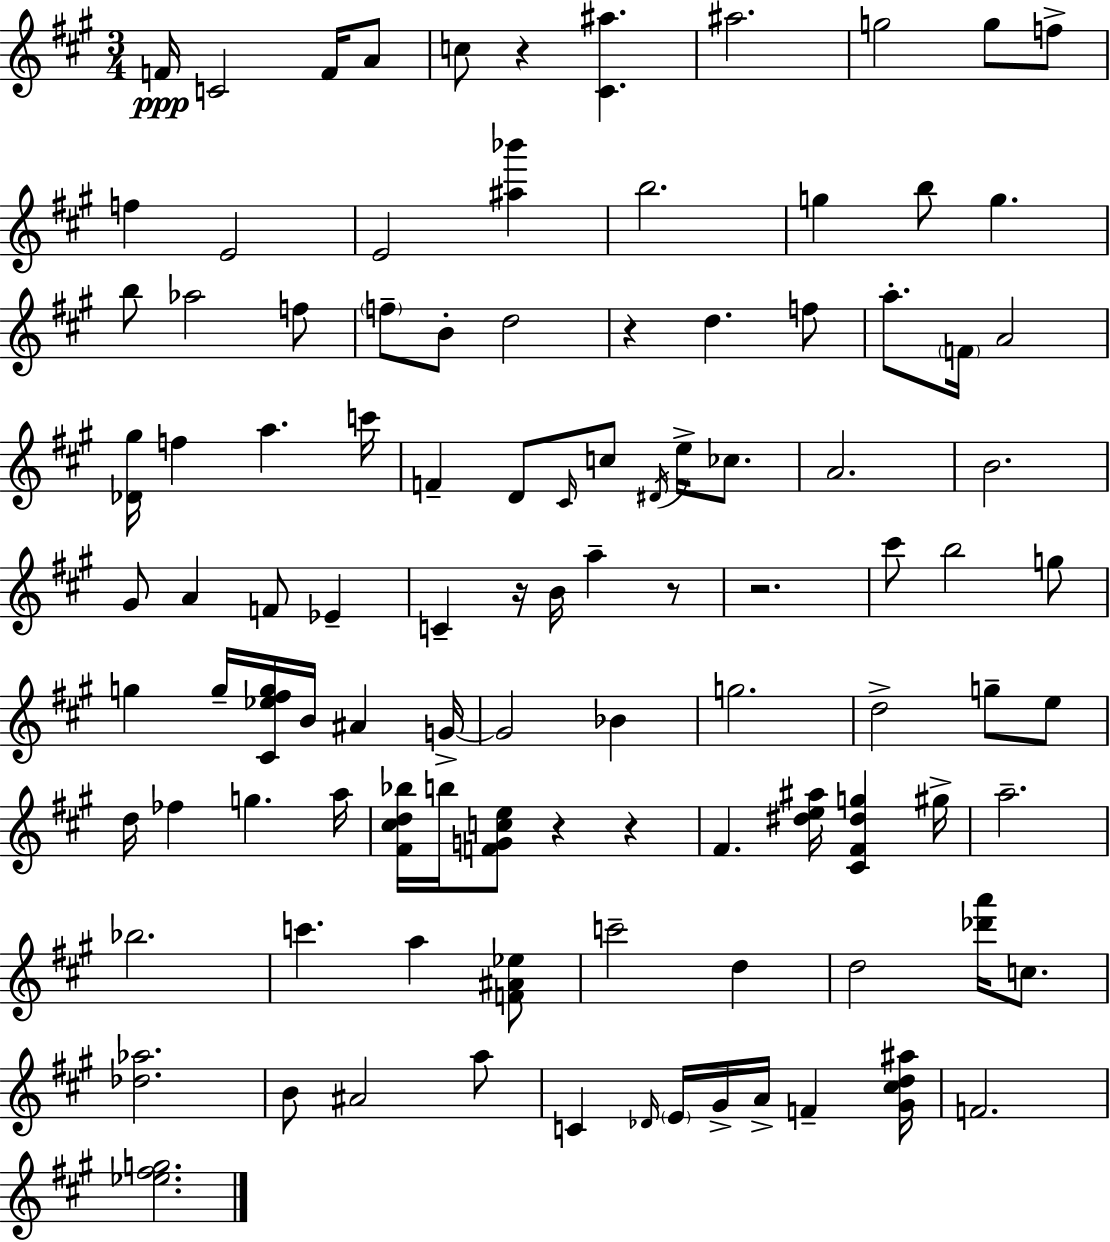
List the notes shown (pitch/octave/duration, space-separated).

F4/s C4/h F4/s A4/e C5/e R/q [C#4,A#5]/q. A#5/h. G5/h G5/e F5/e F5/q E4/h E4/h [A#5,Bb6]/q B5/h. G5/q B5/e G5/q. B5/e Ab5/h F5/e F5/e B4/e D5/h R/q D5/q. F5/e A5/e. F4/s A4/h [Db4,G#5]/s F5/q A5/q. C6/s F4/q D4/e {C#4/s} C5/e {D#4/s} E5/s Cb5/e. A4/h. B4/h. G#4/e A4/q F4/e Eb4/q C4/q R/s B4/s A5/q R/e R/h. C#6/e B5/h G5/e G5/q G5/s [C#4,Eb5,F#5,G5]/s B4/s A#4/q G4/s G4/h Bb4/q G5/h. D5/h G5/e E5/e D5/s Fb5/q G5/q. A5/s [F#4,C#5,D5,Bb5]/s B5/s [F4,G4,C5,E5]/e R/q R/q F#4/q. [D#5,E5,A#5]/s [C#4,F#4,D#5,G5]/q G#5/s A5/h. Bb5/h. C6/q. A5/q [F4,A#4,Eb5]/e C6/h D5/q D5/h [Db6,A6]/s C5/e. [Db5,Ab5]/h. B4/e A#4/h A5/e C4/q {Db4/s} E4/s G#4/s A4/s F4/q [G#4,C#5,D5,A#5]/s F4/h. [Eb5,F#5,G5]/h.